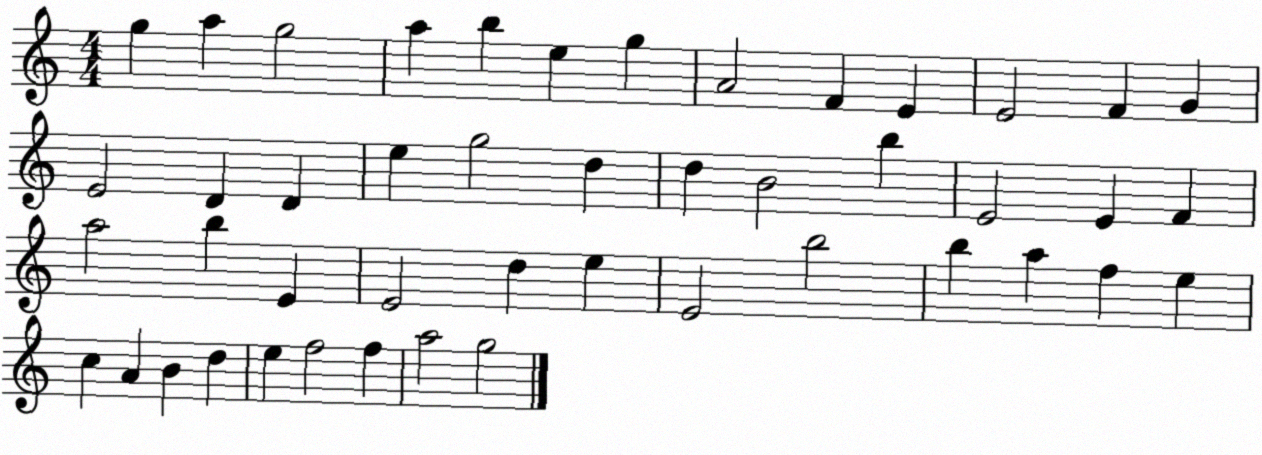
X:1
T:
M:4/4
L:1/8
K:C
g2 a2 g4 | a2 b2 e2 g2 | A4 F2 E2 | E4 F2 G2 |
E4 D2 D2 | e2 g4 d2 | d2 B4 b2 | E4 E2 F2 |
a4 b2 E2 | E4 d2 e2 | E4 b4 | b2 a2 f2 e2 |
c2 A2 B2 d2 | e2 f4 f2 | a4 g4 |]